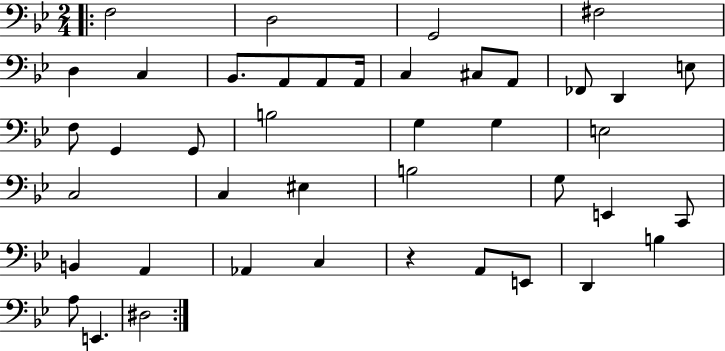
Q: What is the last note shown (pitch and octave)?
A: D#3